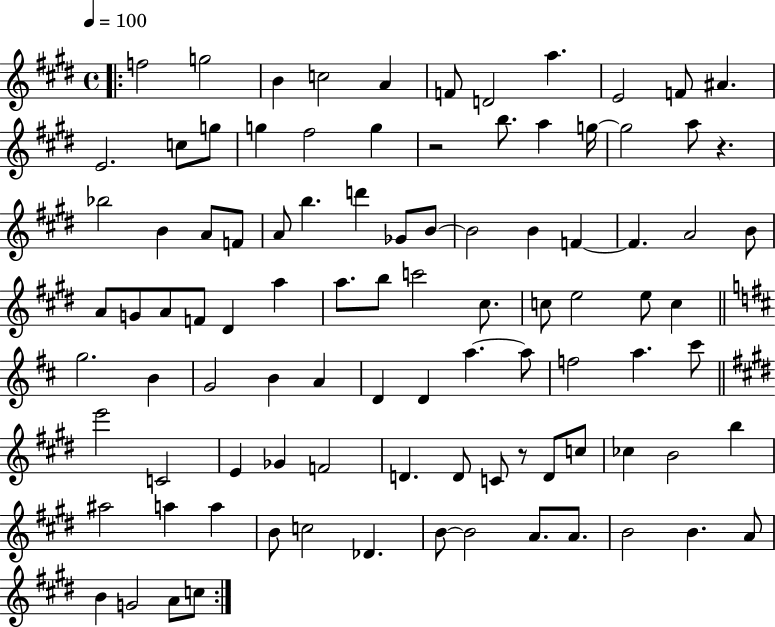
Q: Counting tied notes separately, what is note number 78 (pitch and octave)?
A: A5